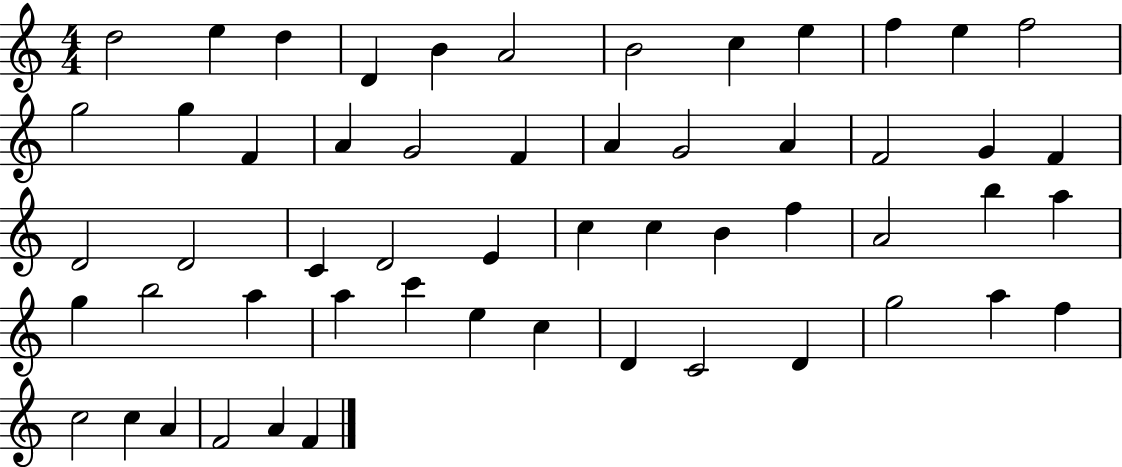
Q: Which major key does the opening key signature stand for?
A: C major